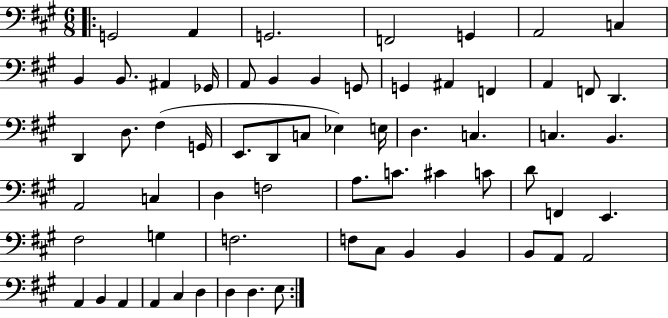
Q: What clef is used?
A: bass